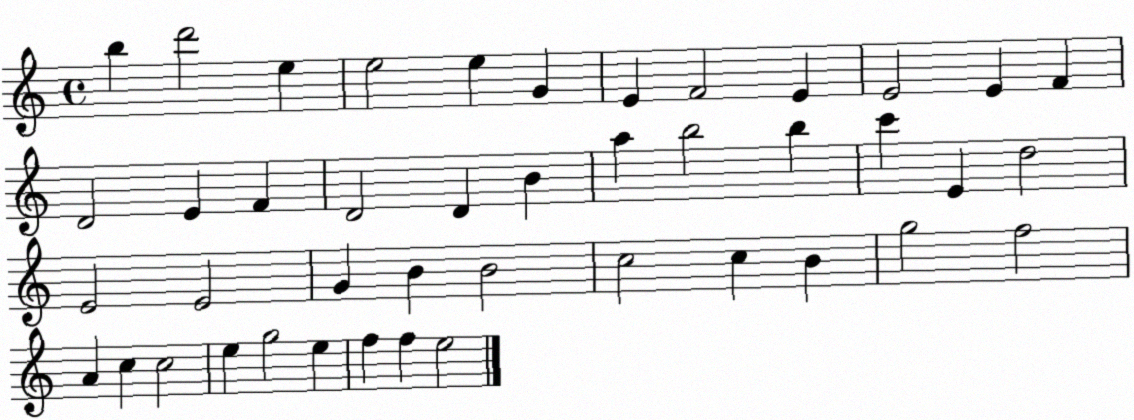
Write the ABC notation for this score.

X:1
T:
M:C
L:1/8
K:C
b2 d'4 e2 | e4 e2 G2 | E2 F4 E2 | E4 E2 F2 |
D4 E2 F2 | D4 D2 B2 | a2 b4 b2 | c'2 E2 d4 |
E4 E4 | G2 B2 B4 | c4 c2 B2 | g4 f4 |
A2 c2 c4 | e2 g4 e2 | f2 f2 e4 |]